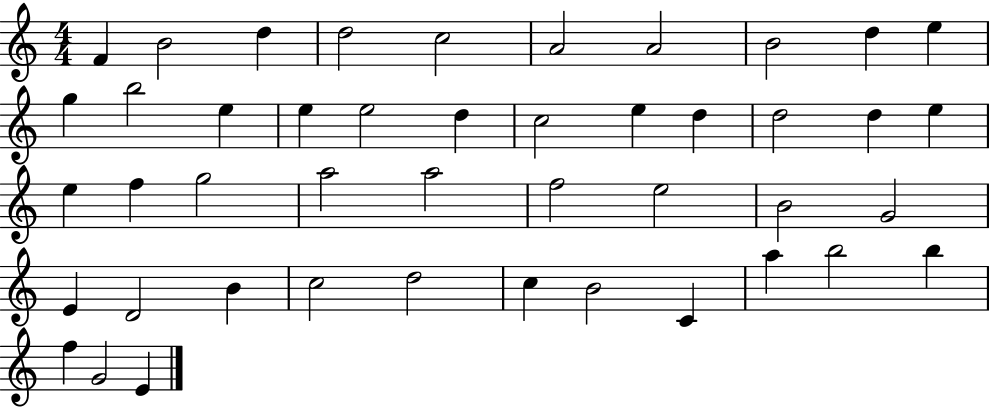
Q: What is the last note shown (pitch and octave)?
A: E4